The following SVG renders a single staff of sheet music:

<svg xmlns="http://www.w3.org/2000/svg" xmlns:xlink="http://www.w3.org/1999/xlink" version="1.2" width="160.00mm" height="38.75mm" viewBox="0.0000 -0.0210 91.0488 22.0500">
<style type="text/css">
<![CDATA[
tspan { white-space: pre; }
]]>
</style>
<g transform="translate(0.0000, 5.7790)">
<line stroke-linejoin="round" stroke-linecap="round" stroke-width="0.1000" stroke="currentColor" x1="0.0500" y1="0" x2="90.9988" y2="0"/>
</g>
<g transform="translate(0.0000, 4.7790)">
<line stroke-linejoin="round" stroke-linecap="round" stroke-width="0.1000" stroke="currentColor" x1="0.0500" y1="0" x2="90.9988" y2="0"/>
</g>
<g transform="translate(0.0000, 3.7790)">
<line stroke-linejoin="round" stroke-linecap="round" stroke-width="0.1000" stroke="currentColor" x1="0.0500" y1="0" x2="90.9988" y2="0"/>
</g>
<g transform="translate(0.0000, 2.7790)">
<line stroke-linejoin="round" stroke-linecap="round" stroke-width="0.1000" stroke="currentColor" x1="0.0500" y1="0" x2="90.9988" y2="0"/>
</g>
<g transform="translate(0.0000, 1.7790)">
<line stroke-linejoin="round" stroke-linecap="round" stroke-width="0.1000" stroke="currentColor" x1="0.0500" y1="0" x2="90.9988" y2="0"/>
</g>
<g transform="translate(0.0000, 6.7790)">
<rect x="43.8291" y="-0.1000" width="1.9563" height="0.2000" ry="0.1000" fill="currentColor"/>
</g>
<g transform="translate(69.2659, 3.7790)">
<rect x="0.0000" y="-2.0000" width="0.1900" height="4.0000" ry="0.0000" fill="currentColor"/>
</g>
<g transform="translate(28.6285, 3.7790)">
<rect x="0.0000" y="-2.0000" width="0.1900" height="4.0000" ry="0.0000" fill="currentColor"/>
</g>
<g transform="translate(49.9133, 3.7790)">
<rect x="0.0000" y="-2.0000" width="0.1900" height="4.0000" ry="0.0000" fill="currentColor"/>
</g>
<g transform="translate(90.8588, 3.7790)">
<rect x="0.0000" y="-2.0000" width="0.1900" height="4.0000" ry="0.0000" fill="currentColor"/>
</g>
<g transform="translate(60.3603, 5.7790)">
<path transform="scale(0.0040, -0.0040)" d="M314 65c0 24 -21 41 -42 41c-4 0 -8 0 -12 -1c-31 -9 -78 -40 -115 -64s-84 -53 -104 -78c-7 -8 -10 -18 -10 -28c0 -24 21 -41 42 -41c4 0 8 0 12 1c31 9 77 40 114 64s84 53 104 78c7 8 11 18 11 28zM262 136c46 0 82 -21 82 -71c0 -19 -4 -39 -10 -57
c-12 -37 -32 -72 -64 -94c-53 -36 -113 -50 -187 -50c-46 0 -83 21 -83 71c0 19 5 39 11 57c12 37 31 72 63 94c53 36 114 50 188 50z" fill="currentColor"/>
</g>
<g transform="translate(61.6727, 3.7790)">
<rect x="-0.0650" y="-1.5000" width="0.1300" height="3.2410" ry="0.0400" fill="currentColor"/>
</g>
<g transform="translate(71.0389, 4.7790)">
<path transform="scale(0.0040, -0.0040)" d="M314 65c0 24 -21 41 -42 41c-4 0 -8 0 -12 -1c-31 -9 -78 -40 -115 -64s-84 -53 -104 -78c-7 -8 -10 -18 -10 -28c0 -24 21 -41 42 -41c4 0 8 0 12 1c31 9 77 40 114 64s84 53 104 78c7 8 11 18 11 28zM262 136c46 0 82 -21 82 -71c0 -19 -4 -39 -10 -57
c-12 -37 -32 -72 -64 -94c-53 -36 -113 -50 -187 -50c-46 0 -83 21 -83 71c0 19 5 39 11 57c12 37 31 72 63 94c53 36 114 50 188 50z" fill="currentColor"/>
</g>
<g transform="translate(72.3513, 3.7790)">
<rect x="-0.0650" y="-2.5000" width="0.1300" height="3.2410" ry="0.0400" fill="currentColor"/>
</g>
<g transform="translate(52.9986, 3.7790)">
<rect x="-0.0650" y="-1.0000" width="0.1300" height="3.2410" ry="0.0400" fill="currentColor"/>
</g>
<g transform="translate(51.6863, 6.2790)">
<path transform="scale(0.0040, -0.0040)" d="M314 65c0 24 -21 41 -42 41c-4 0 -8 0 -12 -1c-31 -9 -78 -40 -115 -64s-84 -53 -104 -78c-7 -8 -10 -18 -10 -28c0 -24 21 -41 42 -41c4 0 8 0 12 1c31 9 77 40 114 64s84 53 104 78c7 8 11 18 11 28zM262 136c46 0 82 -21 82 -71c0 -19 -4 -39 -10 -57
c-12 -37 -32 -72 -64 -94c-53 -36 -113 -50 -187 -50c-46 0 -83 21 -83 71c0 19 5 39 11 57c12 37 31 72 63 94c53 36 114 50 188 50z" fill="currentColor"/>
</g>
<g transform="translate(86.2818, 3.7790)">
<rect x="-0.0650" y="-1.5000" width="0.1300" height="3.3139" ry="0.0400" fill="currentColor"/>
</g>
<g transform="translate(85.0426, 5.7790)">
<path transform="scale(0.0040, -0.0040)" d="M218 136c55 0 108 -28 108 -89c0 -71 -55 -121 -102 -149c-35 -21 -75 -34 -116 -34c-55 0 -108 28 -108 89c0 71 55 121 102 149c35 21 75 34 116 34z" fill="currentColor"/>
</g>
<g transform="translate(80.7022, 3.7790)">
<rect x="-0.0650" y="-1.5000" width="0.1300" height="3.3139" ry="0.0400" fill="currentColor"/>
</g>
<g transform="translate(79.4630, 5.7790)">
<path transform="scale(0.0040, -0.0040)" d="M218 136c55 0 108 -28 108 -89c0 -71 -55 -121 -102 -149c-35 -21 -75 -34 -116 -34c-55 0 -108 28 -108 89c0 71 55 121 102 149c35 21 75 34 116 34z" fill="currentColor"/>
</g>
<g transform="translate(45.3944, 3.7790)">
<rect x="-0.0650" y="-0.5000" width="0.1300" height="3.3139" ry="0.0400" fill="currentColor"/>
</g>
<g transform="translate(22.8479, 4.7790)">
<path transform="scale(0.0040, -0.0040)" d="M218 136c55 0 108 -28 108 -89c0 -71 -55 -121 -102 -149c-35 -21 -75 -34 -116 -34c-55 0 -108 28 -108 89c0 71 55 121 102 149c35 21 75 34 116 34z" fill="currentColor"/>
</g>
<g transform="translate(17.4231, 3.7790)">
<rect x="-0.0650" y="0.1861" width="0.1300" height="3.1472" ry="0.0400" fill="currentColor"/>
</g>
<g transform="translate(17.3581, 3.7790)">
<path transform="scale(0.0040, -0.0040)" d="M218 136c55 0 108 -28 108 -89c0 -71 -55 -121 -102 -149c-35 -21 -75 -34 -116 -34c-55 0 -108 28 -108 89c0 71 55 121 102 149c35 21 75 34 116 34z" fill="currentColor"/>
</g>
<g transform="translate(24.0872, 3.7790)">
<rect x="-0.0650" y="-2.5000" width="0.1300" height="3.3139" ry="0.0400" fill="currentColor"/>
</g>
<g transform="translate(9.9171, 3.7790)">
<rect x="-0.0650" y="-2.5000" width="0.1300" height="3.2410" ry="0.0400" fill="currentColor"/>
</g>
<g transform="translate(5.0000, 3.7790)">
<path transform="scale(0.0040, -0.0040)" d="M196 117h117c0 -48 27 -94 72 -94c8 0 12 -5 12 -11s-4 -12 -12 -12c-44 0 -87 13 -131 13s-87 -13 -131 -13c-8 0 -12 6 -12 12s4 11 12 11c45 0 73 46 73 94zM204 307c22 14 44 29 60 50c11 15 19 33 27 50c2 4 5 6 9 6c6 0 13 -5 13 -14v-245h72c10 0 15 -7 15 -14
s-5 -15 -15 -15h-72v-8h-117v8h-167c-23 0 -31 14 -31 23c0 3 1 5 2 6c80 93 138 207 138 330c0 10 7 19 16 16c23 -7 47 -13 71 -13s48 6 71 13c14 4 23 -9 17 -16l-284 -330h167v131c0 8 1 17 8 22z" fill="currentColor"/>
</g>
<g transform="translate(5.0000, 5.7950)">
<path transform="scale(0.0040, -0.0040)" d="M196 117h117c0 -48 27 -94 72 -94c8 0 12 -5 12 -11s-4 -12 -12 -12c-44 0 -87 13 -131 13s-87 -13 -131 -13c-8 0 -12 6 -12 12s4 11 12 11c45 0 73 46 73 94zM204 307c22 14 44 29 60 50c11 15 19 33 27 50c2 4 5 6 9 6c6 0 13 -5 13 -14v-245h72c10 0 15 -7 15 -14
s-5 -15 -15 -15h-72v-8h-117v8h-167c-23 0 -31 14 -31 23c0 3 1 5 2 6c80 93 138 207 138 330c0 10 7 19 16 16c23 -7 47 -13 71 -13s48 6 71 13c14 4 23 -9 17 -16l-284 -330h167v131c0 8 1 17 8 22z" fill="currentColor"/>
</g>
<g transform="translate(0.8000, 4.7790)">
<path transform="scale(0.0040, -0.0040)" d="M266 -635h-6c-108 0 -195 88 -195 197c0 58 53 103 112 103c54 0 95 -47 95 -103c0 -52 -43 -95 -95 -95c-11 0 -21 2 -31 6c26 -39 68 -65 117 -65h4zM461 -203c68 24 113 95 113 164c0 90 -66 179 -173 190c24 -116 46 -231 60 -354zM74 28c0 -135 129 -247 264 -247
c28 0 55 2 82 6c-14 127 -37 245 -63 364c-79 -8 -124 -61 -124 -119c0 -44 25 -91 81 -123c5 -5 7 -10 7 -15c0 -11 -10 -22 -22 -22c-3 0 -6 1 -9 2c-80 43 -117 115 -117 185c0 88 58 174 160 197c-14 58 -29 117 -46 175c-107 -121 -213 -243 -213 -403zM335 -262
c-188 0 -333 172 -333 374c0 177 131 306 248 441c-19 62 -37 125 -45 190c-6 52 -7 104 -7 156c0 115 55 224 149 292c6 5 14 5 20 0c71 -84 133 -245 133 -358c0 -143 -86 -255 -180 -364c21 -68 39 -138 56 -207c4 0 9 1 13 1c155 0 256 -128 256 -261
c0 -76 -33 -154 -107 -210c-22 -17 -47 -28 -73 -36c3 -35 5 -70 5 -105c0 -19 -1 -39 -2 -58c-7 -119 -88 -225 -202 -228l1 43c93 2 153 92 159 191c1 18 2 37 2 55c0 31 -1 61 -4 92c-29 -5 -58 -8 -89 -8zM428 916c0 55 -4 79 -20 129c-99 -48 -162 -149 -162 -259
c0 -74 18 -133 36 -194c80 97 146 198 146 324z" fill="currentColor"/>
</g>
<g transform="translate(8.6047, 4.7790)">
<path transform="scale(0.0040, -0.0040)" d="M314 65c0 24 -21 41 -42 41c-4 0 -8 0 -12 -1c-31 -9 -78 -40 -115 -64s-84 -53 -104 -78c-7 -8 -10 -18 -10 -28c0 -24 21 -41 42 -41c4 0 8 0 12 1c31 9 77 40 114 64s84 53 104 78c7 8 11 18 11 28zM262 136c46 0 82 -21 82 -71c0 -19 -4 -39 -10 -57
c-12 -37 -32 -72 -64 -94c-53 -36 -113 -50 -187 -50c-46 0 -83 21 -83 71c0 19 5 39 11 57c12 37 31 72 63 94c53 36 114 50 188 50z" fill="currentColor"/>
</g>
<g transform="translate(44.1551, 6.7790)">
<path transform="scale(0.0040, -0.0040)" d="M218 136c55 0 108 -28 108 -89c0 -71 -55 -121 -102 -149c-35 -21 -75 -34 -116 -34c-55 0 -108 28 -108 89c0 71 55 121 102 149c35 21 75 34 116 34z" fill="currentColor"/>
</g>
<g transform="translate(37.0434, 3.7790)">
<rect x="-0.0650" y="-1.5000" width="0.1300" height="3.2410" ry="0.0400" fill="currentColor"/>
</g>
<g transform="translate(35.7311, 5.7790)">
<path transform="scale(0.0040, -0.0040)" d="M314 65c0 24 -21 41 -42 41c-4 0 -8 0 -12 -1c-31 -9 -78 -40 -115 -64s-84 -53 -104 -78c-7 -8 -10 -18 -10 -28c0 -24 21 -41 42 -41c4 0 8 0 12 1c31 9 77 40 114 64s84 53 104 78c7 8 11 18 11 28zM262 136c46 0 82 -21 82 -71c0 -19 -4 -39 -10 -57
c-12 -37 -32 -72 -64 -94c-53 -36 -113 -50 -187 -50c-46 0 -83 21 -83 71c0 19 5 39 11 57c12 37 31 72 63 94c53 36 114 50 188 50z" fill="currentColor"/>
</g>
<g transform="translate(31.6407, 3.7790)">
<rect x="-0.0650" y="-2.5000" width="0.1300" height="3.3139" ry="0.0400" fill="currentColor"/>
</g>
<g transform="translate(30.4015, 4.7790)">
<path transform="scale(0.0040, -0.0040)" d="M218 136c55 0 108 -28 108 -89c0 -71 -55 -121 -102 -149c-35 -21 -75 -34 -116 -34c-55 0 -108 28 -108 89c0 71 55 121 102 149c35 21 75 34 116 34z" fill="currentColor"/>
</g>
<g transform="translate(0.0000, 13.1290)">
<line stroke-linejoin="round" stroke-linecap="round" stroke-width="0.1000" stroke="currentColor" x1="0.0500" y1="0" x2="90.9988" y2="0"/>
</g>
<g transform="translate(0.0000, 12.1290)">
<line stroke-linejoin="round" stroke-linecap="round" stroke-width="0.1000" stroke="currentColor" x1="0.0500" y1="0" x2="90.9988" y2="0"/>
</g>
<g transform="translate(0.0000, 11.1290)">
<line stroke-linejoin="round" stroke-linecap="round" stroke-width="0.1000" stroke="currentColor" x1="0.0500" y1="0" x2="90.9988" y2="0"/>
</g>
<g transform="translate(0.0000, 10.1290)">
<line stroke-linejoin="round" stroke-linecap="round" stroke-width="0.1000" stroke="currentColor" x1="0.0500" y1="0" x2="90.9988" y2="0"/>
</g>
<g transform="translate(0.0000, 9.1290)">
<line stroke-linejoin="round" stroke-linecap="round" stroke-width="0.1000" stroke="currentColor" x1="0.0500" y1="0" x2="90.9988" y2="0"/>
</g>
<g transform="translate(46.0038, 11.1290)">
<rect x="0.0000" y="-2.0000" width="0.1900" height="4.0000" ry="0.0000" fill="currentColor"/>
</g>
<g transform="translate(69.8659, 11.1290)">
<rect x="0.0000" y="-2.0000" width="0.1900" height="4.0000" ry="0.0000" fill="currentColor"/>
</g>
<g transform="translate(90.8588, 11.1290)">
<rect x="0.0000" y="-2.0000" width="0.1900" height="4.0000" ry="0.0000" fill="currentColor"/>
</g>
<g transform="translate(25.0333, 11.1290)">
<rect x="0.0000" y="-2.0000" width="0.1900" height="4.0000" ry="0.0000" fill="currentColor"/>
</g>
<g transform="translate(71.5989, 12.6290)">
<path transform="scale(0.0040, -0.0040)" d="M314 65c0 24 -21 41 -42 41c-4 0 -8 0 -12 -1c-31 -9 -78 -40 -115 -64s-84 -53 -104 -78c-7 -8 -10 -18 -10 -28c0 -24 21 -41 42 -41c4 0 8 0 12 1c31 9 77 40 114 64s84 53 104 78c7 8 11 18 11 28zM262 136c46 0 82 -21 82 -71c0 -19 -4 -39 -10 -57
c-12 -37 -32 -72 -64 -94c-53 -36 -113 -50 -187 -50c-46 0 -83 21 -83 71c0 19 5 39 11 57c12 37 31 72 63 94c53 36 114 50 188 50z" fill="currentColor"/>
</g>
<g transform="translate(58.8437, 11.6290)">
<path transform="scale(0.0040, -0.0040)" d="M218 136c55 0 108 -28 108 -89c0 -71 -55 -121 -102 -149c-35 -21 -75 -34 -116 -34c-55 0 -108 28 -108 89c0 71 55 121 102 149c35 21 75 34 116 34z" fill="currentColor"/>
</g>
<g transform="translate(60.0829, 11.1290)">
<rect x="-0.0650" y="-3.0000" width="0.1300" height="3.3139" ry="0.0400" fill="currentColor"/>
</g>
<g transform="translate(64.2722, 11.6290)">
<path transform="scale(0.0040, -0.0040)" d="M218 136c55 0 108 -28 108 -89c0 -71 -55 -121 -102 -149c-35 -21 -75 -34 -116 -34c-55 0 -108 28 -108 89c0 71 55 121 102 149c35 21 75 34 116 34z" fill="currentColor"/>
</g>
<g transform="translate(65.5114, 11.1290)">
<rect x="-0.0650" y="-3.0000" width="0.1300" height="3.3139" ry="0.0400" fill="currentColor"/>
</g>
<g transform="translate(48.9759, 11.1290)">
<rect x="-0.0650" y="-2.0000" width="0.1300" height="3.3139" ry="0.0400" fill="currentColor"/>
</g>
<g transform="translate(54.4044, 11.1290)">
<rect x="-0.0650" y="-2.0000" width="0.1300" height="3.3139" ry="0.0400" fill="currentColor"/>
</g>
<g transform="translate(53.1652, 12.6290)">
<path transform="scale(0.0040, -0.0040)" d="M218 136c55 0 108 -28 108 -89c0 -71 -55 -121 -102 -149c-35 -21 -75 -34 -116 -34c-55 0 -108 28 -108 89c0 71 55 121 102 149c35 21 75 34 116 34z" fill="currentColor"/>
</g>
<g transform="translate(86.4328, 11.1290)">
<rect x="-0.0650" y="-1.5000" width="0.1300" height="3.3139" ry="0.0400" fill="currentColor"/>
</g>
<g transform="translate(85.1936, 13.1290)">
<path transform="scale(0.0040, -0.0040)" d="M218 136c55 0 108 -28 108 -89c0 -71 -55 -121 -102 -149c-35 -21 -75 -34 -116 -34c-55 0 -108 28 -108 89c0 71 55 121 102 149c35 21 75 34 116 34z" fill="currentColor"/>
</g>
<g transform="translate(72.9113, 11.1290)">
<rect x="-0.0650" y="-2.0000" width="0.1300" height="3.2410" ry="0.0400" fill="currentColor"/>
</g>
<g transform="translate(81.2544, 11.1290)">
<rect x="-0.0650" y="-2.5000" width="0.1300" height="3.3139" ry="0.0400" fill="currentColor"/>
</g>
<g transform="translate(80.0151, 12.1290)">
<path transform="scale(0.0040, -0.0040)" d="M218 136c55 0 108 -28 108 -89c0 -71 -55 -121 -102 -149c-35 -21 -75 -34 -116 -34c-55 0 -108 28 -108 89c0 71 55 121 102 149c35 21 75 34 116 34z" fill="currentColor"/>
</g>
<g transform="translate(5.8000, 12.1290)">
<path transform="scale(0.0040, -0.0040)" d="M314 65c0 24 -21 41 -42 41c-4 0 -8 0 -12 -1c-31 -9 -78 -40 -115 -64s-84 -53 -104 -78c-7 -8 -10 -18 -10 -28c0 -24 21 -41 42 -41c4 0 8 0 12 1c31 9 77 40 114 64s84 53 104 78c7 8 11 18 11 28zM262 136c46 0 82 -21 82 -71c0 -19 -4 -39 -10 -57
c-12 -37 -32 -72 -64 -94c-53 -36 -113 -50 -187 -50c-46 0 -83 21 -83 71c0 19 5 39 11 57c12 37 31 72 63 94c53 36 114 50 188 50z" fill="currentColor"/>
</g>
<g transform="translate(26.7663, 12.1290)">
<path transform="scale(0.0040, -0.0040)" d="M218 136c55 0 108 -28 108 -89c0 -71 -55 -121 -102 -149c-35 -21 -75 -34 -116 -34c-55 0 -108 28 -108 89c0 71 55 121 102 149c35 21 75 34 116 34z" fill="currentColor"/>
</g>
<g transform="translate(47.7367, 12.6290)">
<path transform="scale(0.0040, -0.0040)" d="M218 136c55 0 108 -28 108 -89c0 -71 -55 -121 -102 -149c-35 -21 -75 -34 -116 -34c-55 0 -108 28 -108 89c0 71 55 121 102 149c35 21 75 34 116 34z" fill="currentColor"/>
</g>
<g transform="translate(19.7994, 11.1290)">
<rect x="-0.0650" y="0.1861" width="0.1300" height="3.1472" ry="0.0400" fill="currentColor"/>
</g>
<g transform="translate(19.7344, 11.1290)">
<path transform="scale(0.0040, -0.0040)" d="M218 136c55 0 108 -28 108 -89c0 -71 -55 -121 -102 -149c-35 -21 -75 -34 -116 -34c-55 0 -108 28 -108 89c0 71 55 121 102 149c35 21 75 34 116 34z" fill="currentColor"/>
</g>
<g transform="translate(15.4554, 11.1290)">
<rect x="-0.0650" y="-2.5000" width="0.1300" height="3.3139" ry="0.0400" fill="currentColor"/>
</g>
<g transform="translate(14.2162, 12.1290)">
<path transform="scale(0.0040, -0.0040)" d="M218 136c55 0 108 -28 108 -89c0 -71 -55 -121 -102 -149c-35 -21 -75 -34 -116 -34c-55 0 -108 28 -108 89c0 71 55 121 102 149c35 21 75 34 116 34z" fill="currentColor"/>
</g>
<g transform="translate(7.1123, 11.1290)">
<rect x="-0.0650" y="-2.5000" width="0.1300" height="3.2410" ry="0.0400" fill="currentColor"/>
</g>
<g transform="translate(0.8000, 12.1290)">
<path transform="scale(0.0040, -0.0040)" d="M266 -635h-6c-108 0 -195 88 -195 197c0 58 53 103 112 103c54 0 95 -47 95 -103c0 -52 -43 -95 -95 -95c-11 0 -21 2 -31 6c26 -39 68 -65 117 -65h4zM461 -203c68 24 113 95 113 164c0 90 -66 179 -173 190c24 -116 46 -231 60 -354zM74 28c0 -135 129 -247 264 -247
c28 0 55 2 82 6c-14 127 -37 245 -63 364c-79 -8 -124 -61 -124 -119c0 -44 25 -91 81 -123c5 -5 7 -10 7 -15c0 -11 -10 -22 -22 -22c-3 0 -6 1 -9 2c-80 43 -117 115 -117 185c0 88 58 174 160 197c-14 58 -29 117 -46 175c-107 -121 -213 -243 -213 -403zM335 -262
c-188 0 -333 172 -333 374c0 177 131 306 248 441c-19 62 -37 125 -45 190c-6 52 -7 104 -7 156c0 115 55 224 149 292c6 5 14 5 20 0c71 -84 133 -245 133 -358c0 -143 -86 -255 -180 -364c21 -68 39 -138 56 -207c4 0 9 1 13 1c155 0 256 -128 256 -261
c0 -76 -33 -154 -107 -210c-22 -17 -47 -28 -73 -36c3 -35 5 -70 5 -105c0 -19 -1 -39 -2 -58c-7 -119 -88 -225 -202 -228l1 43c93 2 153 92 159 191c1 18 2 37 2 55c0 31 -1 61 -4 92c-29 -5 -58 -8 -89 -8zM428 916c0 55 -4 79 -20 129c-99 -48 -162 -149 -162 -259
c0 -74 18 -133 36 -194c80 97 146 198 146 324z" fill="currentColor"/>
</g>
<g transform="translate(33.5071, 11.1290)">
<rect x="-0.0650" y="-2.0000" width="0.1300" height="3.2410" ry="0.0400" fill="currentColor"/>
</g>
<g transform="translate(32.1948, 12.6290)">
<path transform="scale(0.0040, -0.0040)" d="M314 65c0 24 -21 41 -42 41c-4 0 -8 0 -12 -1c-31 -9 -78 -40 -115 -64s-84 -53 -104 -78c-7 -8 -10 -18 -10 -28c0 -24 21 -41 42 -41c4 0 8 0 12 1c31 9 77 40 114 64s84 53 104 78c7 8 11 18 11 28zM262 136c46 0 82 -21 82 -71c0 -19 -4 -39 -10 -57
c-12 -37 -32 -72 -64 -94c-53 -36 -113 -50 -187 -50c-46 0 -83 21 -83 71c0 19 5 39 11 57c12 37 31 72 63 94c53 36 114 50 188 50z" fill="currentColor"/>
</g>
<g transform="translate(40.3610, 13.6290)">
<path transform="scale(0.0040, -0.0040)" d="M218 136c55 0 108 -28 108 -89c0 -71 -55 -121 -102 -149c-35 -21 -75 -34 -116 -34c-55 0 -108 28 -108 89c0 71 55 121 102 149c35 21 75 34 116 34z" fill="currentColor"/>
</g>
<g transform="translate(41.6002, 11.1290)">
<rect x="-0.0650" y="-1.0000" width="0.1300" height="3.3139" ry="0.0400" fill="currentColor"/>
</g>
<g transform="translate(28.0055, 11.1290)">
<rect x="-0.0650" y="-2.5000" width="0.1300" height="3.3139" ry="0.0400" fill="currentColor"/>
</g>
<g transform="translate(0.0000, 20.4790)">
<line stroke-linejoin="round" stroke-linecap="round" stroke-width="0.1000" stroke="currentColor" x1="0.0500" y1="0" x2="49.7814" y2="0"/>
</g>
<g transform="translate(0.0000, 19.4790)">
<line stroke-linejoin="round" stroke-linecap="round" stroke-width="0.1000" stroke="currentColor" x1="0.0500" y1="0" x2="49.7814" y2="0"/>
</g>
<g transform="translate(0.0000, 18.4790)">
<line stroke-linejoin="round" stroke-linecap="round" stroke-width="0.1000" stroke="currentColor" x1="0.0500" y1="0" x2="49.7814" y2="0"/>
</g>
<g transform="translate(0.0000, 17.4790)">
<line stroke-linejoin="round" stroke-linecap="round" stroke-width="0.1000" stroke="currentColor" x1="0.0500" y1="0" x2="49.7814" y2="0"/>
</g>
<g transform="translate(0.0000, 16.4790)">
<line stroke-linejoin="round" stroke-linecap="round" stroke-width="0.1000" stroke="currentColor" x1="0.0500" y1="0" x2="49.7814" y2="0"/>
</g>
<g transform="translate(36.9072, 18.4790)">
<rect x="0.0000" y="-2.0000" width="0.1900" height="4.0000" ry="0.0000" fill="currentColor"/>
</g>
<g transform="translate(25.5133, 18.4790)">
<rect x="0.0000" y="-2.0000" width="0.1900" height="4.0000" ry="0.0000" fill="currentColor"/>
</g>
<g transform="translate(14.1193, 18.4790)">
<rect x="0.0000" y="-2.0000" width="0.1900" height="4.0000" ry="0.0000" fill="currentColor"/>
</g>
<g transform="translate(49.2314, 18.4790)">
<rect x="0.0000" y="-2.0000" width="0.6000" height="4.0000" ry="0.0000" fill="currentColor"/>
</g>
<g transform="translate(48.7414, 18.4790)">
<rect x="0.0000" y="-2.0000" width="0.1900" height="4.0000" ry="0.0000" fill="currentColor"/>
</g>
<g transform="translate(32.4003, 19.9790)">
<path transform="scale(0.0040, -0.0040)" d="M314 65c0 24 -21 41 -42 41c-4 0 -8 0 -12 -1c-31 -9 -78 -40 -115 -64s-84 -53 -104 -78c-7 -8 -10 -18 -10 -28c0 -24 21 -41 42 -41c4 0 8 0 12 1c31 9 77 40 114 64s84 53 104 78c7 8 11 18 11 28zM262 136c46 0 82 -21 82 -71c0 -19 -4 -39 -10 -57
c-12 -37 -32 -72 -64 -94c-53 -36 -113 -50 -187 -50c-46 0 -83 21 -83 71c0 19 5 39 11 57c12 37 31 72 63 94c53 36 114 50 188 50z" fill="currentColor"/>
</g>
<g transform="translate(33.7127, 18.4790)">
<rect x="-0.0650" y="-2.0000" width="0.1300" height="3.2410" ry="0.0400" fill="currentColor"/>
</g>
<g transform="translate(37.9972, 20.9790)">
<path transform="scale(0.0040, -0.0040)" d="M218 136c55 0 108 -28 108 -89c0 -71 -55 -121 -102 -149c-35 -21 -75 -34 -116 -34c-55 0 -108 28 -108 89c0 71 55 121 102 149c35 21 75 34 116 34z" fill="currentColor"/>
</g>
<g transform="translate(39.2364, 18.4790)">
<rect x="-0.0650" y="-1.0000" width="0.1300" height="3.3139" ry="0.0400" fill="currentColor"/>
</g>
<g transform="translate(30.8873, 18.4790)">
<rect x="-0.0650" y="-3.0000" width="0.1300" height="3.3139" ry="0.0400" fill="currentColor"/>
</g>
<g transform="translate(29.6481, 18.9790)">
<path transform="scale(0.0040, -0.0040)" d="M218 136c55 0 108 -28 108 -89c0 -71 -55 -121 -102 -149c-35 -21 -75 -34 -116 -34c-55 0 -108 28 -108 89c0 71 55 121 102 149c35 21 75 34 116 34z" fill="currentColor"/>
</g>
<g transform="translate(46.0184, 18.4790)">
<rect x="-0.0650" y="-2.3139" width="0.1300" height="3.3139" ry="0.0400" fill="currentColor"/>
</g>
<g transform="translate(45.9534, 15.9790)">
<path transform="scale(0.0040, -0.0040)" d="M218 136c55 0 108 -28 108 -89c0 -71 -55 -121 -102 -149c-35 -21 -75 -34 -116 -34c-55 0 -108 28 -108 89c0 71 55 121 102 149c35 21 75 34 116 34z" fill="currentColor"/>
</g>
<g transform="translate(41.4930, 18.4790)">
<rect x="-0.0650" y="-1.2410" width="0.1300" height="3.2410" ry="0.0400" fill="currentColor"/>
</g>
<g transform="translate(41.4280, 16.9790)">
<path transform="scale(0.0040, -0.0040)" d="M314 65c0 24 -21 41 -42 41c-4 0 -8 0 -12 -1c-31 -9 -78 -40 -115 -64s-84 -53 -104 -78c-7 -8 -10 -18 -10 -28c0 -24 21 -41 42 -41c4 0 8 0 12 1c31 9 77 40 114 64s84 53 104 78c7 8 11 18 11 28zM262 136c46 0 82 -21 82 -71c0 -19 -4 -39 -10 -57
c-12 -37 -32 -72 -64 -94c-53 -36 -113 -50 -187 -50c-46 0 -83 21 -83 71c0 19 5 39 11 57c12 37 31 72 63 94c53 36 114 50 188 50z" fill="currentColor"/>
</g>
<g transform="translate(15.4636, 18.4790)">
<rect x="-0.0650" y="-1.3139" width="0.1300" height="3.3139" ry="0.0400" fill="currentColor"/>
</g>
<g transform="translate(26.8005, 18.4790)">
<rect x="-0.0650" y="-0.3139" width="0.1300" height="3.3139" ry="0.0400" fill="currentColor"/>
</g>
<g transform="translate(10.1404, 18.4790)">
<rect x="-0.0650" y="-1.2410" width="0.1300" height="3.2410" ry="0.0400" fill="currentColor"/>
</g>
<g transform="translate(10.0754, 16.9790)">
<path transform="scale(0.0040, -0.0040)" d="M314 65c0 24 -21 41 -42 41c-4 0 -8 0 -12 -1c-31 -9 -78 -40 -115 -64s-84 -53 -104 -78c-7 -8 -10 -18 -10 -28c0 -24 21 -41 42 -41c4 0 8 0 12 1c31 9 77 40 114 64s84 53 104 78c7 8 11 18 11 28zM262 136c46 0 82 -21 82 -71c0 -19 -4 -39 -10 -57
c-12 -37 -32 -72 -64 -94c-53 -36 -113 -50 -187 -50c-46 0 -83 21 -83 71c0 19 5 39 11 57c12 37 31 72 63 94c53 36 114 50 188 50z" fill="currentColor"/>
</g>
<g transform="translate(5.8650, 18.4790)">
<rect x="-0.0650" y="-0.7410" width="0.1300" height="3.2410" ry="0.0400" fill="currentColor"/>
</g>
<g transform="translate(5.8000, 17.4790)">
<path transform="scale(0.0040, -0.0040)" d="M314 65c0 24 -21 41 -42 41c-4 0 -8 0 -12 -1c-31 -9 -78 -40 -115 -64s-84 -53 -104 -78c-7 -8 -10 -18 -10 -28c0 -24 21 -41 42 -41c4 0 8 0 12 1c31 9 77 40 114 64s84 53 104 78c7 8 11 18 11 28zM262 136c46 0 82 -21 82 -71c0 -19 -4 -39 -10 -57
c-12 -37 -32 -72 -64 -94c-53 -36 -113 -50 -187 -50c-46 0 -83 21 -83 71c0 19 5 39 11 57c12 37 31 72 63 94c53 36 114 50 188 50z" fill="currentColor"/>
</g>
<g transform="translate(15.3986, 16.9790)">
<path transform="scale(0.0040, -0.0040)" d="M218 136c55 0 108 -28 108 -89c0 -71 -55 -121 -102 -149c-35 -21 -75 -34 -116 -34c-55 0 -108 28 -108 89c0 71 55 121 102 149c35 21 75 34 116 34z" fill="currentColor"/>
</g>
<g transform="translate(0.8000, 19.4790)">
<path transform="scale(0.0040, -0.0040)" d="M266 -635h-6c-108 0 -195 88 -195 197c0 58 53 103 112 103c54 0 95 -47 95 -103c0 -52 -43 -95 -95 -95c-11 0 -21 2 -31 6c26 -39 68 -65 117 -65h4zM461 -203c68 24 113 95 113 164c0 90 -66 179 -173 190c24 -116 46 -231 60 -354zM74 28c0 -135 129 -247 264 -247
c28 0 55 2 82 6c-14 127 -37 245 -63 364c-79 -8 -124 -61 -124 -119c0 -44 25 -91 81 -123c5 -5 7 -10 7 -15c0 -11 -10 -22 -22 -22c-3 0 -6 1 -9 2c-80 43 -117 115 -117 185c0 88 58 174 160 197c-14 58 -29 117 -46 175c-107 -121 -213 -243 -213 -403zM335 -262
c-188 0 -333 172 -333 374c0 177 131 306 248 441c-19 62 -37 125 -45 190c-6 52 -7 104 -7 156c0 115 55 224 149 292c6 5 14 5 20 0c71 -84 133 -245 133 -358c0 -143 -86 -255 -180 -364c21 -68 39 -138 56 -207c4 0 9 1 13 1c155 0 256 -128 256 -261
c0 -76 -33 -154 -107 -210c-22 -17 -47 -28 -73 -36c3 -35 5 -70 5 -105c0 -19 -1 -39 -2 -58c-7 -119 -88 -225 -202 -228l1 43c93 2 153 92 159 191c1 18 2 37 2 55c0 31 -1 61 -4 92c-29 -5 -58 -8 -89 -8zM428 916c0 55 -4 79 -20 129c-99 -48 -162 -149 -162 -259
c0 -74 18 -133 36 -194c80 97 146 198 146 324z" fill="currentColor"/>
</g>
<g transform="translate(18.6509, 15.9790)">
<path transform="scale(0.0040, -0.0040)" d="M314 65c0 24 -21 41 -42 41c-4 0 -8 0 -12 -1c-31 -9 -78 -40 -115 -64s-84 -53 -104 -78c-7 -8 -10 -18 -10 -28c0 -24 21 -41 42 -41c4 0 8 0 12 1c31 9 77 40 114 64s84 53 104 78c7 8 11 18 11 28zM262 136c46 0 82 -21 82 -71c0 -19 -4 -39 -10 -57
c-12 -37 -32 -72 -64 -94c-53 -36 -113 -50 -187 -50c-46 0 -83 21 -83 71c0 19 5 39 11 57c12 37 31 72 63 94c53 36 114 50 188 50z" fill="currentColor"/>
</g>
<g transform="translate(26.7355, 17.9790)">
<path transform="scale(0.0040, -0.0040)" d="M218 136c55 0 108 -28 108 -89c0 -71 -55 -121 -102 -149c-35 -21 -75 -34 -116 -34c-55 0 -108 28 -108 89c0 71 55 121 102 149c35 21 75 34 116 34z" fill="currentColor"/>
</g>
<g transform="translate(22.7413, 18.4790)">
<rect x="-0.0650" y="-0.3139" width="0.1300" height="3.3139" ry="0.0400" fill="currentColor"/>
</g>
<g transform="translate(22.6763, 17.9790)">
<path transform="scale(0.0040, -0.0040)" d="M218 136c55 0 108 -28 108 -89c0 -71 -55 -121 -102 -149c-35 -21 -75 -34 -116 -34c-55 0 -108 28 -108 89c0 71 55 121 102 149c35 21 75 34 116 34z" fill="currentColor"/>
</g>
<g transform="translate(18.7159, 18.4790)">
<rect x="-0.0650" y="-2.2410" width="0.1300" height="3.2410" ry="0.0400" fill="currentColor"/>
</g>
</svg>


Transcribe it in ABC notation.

X:1
T:
M:4/4
L:1/8
K:C
G4 B2 G2 | G2 E4 C2 | D4 E4 | G4 E2 E2 |
G4 G2 B2 | G2 F4 D2 | F2 F2 A2 A2 | F4 G2 E2 |
d4 e4 | e2 g4 c2 | c2 A2 F4 | D2 e4 g2 |]